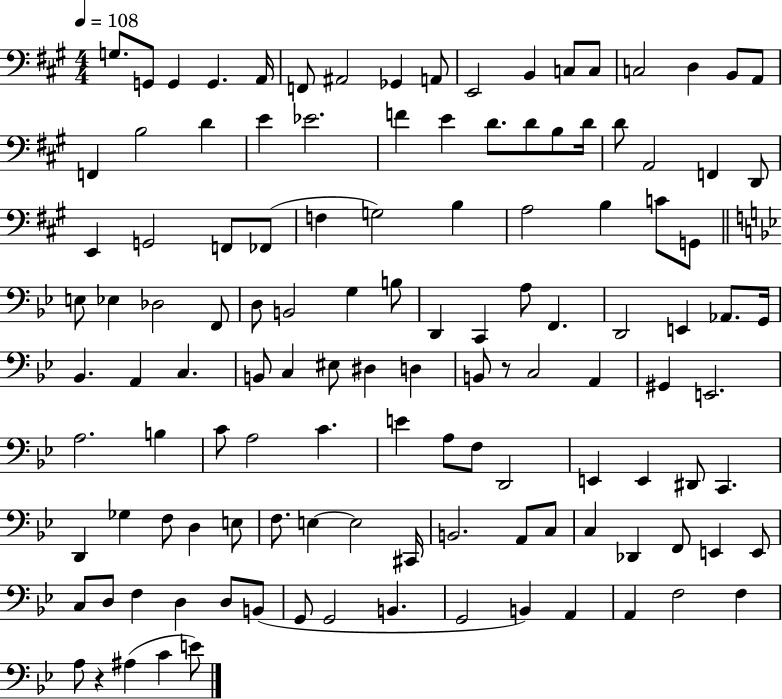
X:1
T:
M:4/4
L:1/8
Q:1/4=108
K:A clef=bass
=G,3/2 =G,, =G,,2 =G,,3 A,,/2 | =F,, ^A,,4 _G,,2 =A,, | E,,4 B,,2 =C, =C, | =C,4 D,2 B,, A,, |
=F,,2 B,4 D2 | E2 _E6 | =F2 E2 D3/2 D B, D/2 | D A,,4 =F,,2 D,, |
E,,2 =G,,4 =F,, (_F,, | =F,2 =G,4) B,2 | A,4 B,2 =C =G,, ||
K:Bb clef=bass
=E, _E,2 _D,4 F,, | D, =B,,4 G,2 =B, | D,,2 C,,2 A, F,,3 | D,,4 =E,,2 _A,,3/2 G,,/2 |
B,,3 A,,2 C,3 | =B,, C,2 ^E, ^D,2 =D,2 | =B,, z C,4 A,,2 | ^G,,2 =E,,6 |
A,6 =B,2 | C A,4 C3 | =E2 A, F, D,,4 | =E,,2 =E,,2 ^D,, C,,3 |
D,,2 _G,2 F, D,2 =E, | F,3/2 =E,2- =E,4 ^C,,/2 | =B,,6 A,, C, | C,2 _D,,2 F,, =E,,2 =E,, |
C, D, F,2 D,2 D, (=B,, | G,, G,,4 =B,,3 | G,,4 =B,,2) A,,2 | A,,2 F,4 F,2 |
A, z2 (^A,2 C2 =E) |]